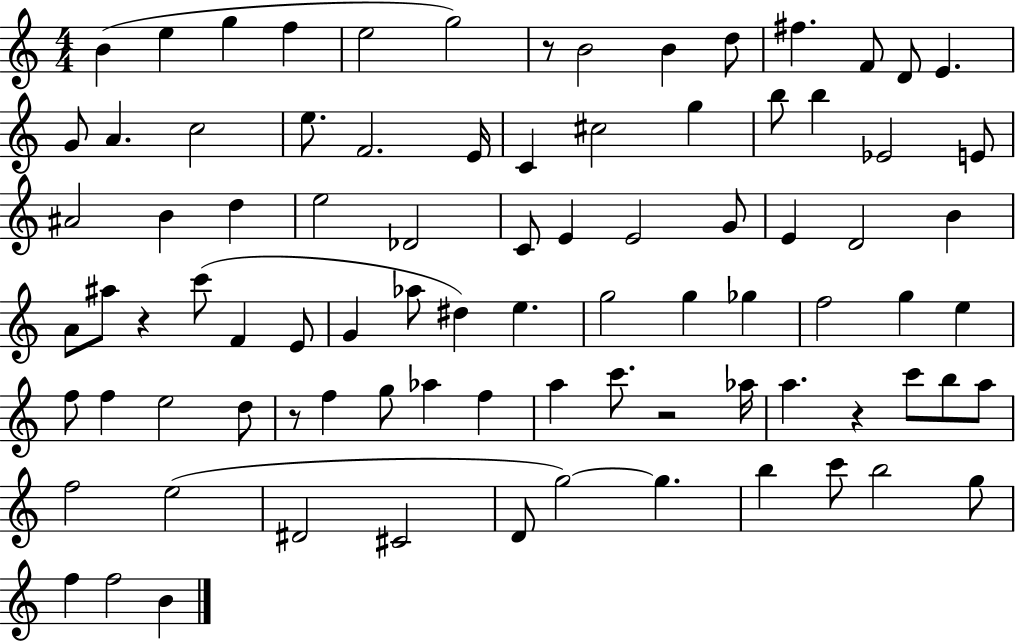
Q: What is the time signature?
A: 4/4